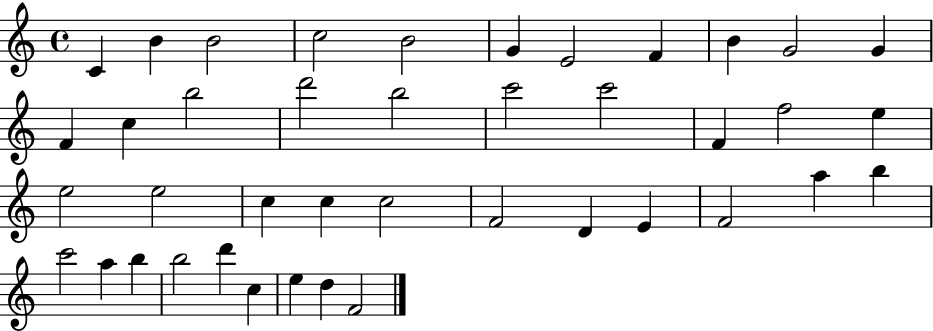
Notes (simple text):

C4/q B4/q B4/h C5/h B4/h G4/q E4/h F4/q B4/q G4/h G4/q F4/q C5/q B5/h D6/h B5/h C6/h C6/h F4/q F5/h E5/q E5/h E5/h C5/q C5/q C5/h F4/h D4/q E4/q F4/h A5/q B5/q C6/h A5/q B5/q B5/h D6/q C5/q E5/q D5/q F4/h